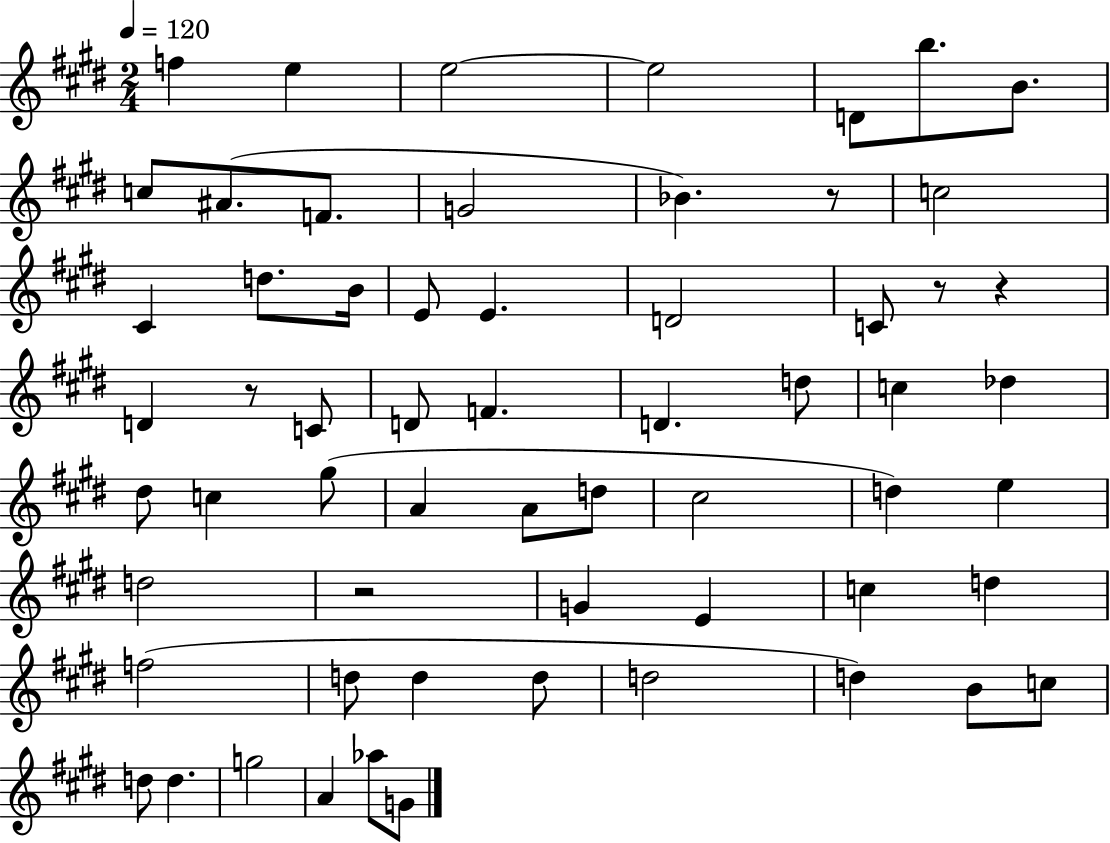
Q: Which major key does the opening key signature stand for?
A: E major